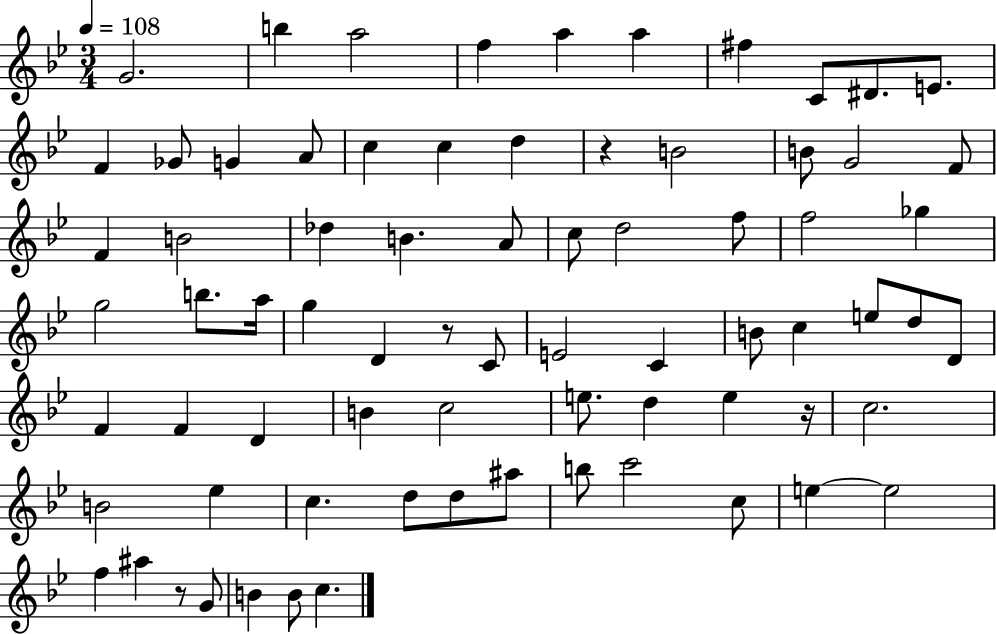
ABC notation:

X:1
T:
M:3/4
L:1/8
Q:1/4=108
K:Bb
G6 | =b2 a4 | f2 a2 a2 | ^f2 C ^D3/2 =E3/2 |
F2 _G =G2 A | c2 c2 d2 | z2 =B4 | =B G4 F |
F2 =B4 | _d2 =B3 A | c d4 f | f4 _g2 |
g4 =b3/2 a/2 | g2 D2 z C | =E4 C2 | =B c2 =e d D |
F2 F2 D2 | =B2 c4 | =e3/2 d2 =e2 z/2 | c6 |
=B4 e2 | c3 d d ^a | =b c'4 c | =e2- =e4 |
f2 ^a2 z G | =B2 =B c3 |]